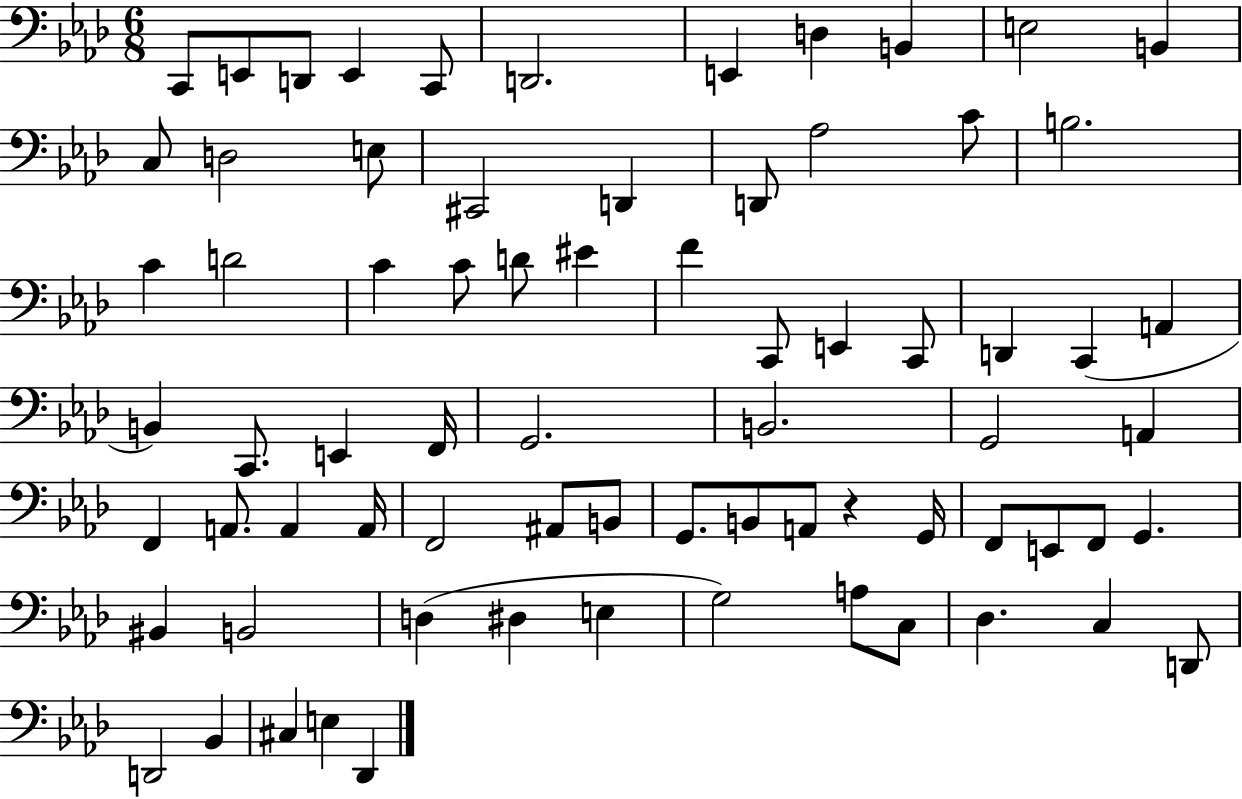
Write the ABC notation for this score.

X:1
T:
M:6/8
L:1/8
K:Ab clef=bass
C,, =E,, =D,, =E,,2 C,, | =D,,6 | =E,,2 =D,2 =B,,2 | =E,4 =B,,2 |
C, =D,4 =E, | ^C,,4 =D,,2 | =D,, A,4 C | =B,6 |
C2 =D4 | C2 C =D ^E2 | F2 C,, =E,,2 C,, | =D,,2 (C,,2 =A,,2 |
=B,,2) C,,3/2 =E,,2 F,,/2 | G,,6 | =B,,6 | G,,4 =A,,2 |
F,,2 =A,,3/2 =A,,2 =A,,/2 | F,,4 ^A,, =B,, | G,,3/2 =B,, =A,, z2 G,,/2 | F,, =E,, F,, G,,3 |
^B,,2 =B,,4 | (=D,2 ^D,2 =E,2 | G,4) =A, C, | D,3 C,2 =D,, |
=D,,4 B,,2 | ^C,2 =E,2 D,,2 |]